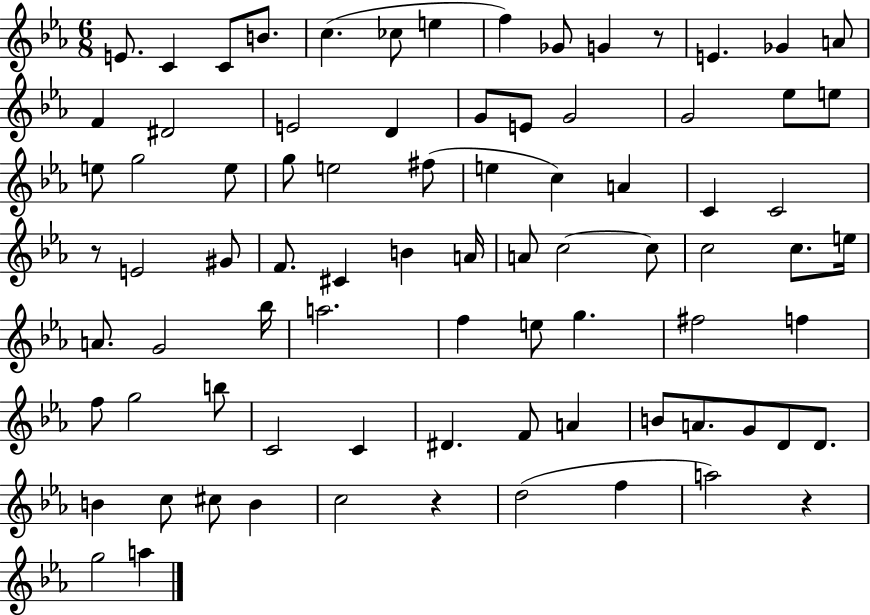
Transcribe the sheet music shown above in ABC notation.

X:1
T:
M:6/8
L:1/8
K:Eb
=E3/2 C2 C =B3/2 | (c3 _c =e2 | f2) _G =G2 z | =E3 _G2 =A |
F2 ^D4 | =E4 D2 | G =E G4 | G4 e =e |
=e g4 =e | g =e4 (^f | =e2 c2) =A2 | C2 C4 |
z =E4 ^G | F3/2 ^C2 =B2 =A/2 | =A c4- c | c4 c3/2 =e/2 |
=A3/2 G4 b/2 | =a6 | f2 =e g3 | ^f4 =f2 |
f g4 =b | C4 C2 | ^D3 F =A2 | =B =A3/2 G D D3/2 |
=B2 c ^c =B2 | c4 z2 | (d4 f2 | =a4) z2 |
g4 =a2 |]